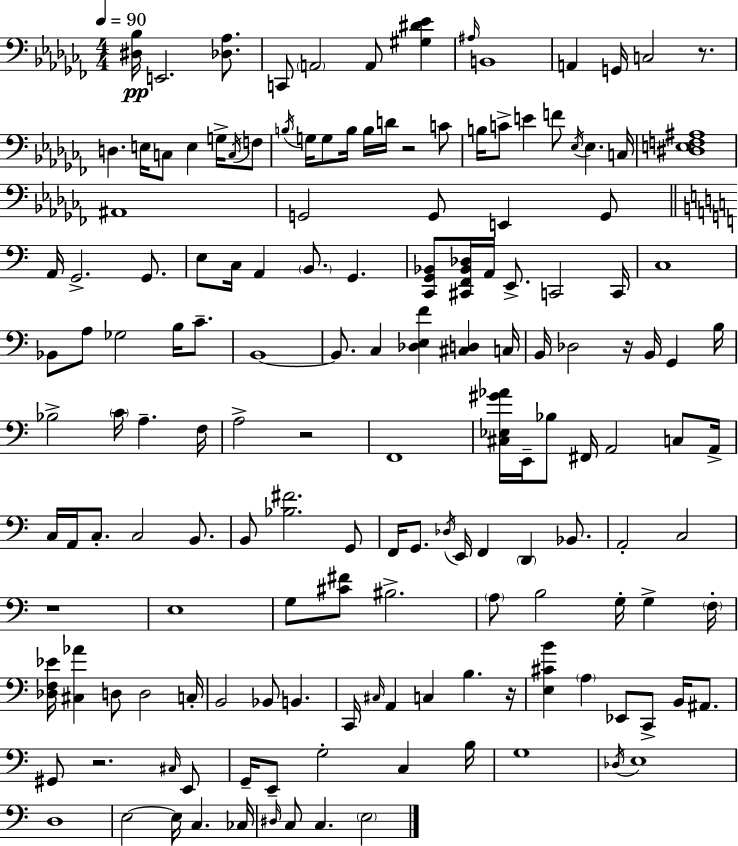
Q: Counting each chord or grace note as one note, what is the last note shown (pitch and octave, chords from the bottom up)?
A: E3